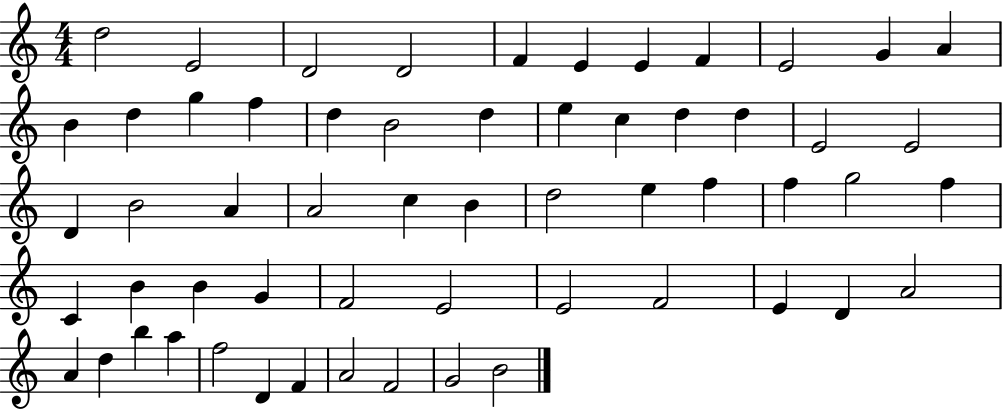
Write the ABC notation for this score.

X:1
T:
M:4/4
L:1/8
K:C
d4 E4 | D4 D4 | F2 E2 E2 F2 | E4 G2 A2 |
B2 d2 g2 f2 | d2 B4 d2 | e2 c2 d2 d2 | E4 E4 |
D2 B4 A2 | A4 c2 B2 | d4 e2 f2 | f2 g4 f2 |
C2 B2 B2 G2 | F4 E4 | E4 F4 | E2 D2 A4 |
A2 d2 b2 a2 | f4 D2 F2 | A4 F4 | G4 B4 |]